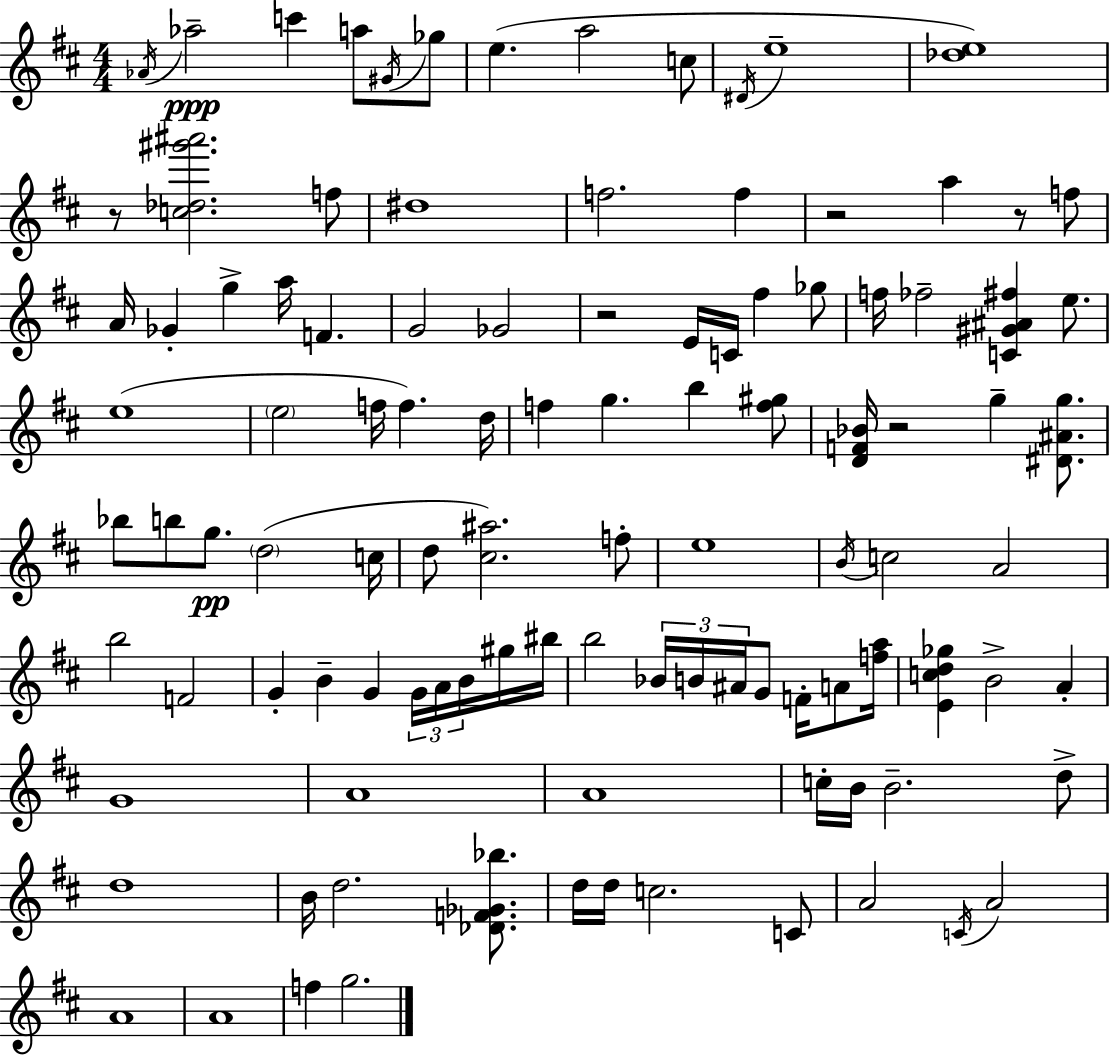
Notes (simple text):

{Ab4/s} Ab5/h C6/q A5/e {G#4/s} Gb5/e E5/q. A5/h C5/e {D#4/s} E5/w [Db5,E5]/w R/e [C5,Db5,G#6,A#6]/h. F5/e D#5/w F5/h. F5/q R/h A5/q R/e F5/e A4/s Gb4/q G5/q A5/s F4/q. G4/h Gb4/h R/h E4/s C4/s F#5/q Gb5/e F5/s Fb5/h [C4,G#4,A#4,F#5]/q E5/e. E5/w E5/h F5/s F5/q. D5/s F5/q G5/q. B5/q [F5,G#5]/e [D4,F4,Bb4]/s R/h G5/q [D#4,A#4,G5]/e. Bb5/e B5/e G5/e. D5/h C5/s D5/e [C#5,A#5]/h. F5/e E5/w {B4/s} C5/h A4/h B5/h F4/h G4/q B4/q G4/q 3(G4/s A4/s B4/s) G#5/s B#5/s B5/h 3(Bb4/s B4/s A#4/s) G4/e F4/s A4/e [F5,A5]/s [E4,C5,D5,Gb5]/q B4/h A4/q G4/w A4/w A4/w C5/s B4/s B4/h. D5/e D5/w B4/s D5/h. [Db4,F4,Gb4,Bb5]/e. D5/s D5/s C5/h. C4/e A4/h {C4/s} A4/h A4/w A4/w F5/q G5/h.